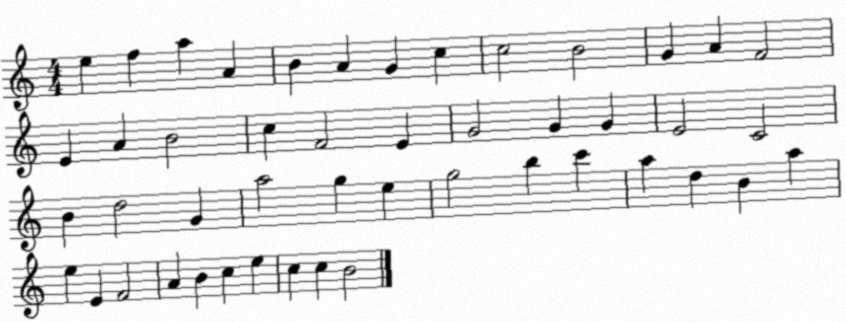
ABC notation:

X:1
T:
M:4/4
L:1/8
K:C
e2 f2 a2 A2 | B2 A2 G2 c2 | c4 B4 | G2 A2 F4 |
E2 A2 B4 | c2 F4 E2 | G4 G2 G2 | E4 C4 |
B2 d4 G2 | a4 g2 e2 | g4 b2 c'2 | a2 d2 B2 a2 |
e2 E2 F4 | A2 B2 c2 e2 | c2 c2 B4 |]